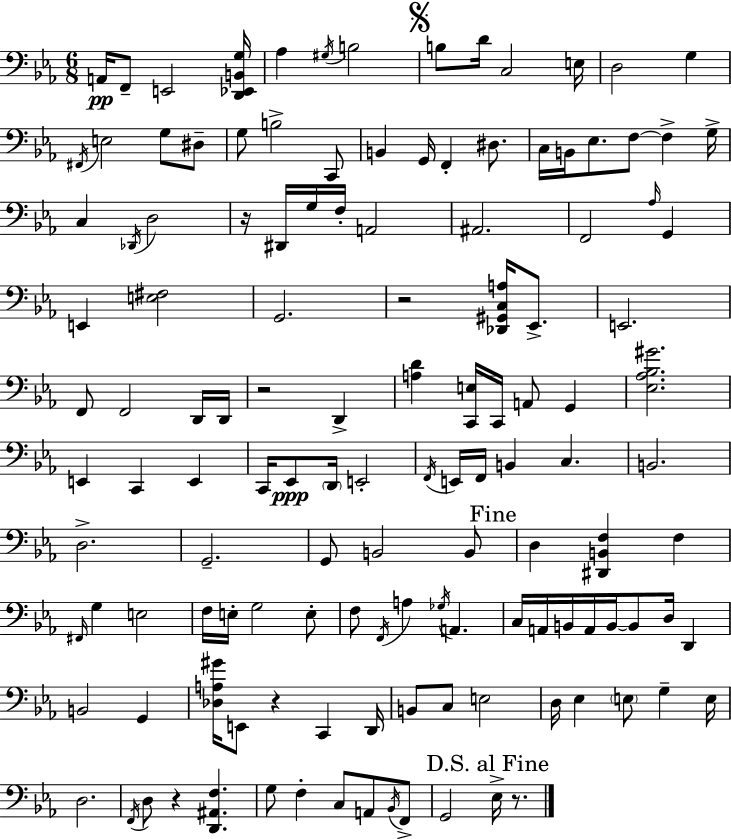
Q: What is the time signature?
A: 6/8